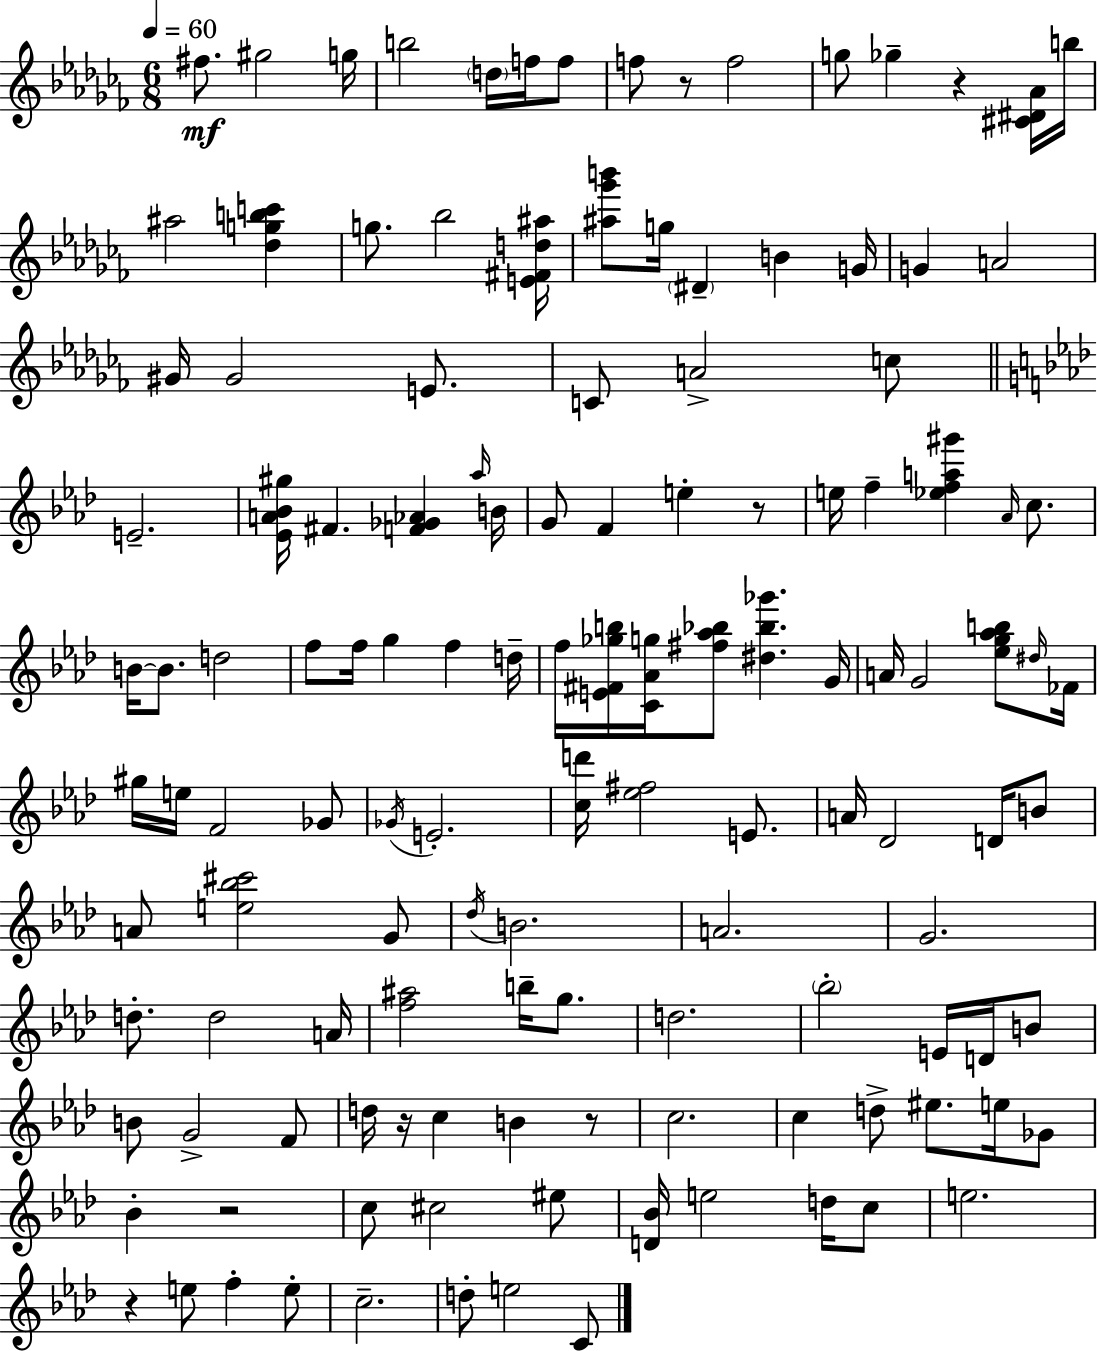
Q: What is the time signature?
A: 6/8